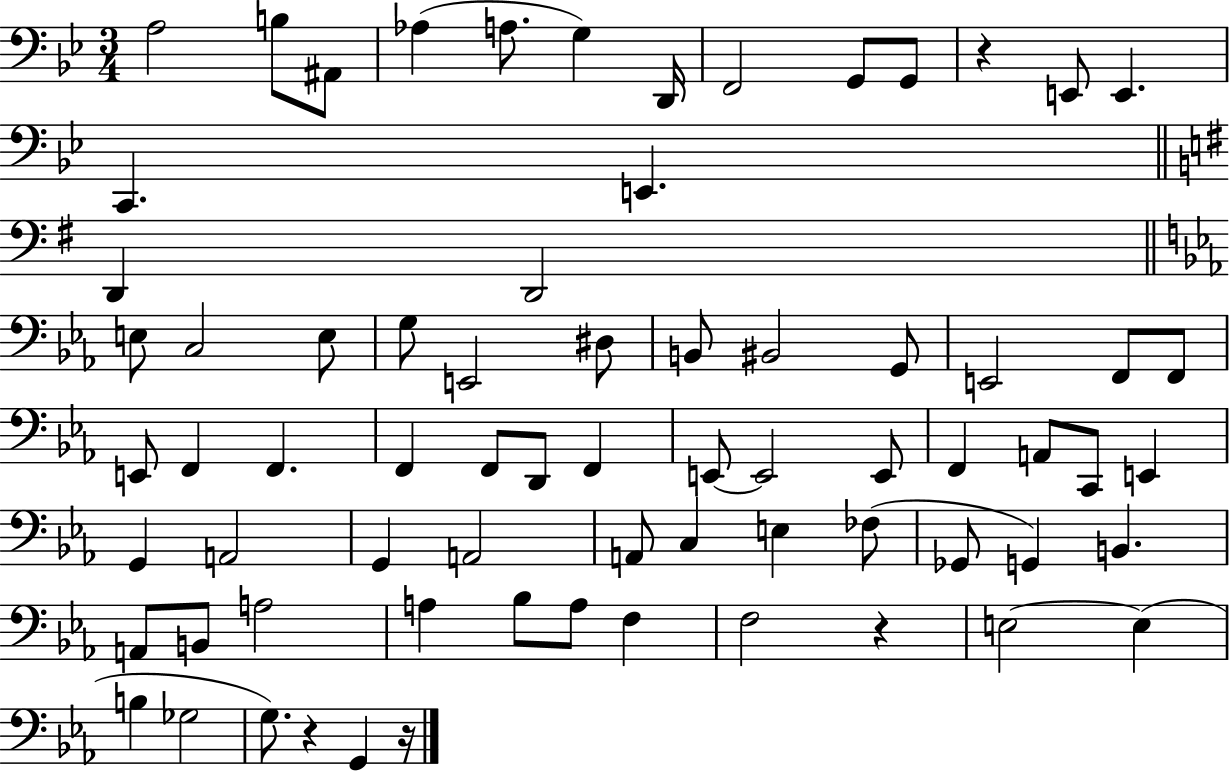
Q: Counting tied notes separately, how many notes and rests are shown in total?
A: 71